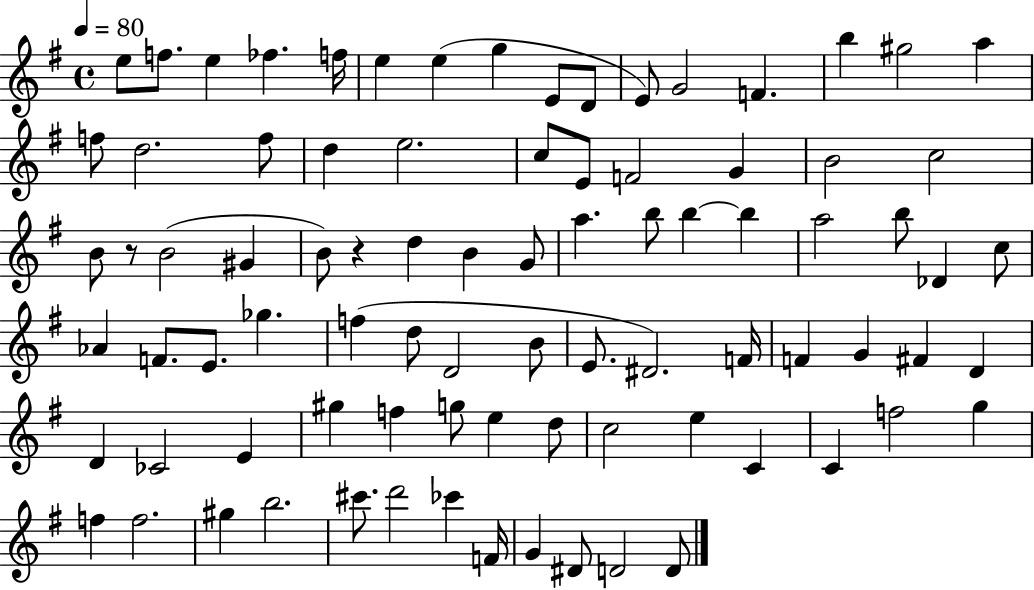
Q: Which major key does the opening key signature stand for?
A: G major